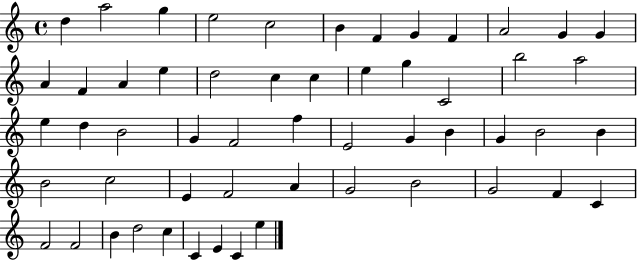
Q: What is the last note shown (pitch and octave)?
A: E5